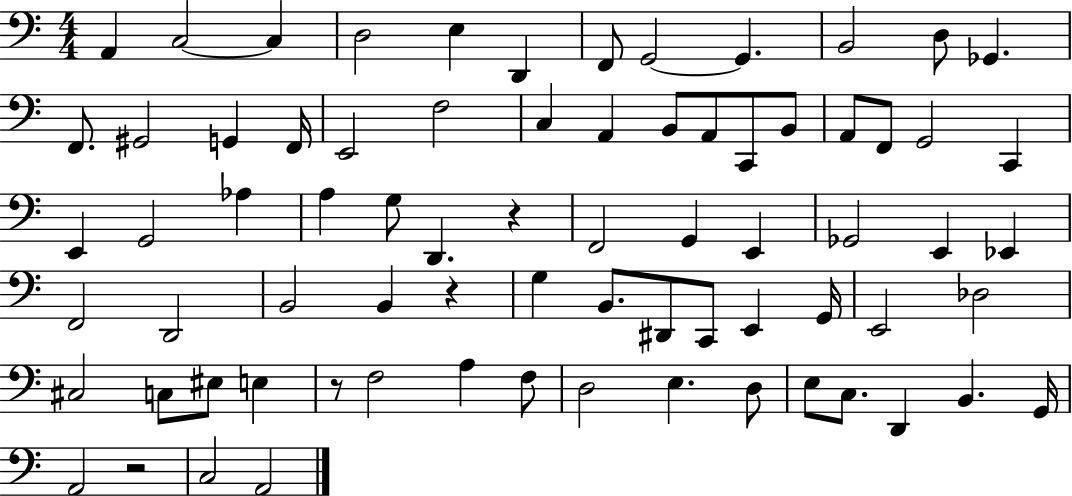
A2/q C3/h C3/q D3/h E3/q D2/q F2/e G2/h G2/q. B2/h D3/e Gb2/q. F2/e. G#2/h G2/q F2/s E2/h F3/h C3/q A2/q B2/e A2/e C2/e B2/e A2/e F2/e G2/h C2/q E2/q G2/h Ab3/q A3/q G3/e D2/q. R/q F2/h G2/q E2/q Gb2/h E2/q Eb2/q F2/h D2/h B2/h B2/q R/q G3/q B2/e. D#2/e C2/e E2/q G2/s E2/h Db3/h C#3/h C3/e E#3/e E3/q R/e F3/h A3/q F3/e D3/h E3/q. D3/e E3/e C3/e. D2/q B2/q. G2/s A2/h R/h C3/h A2/h